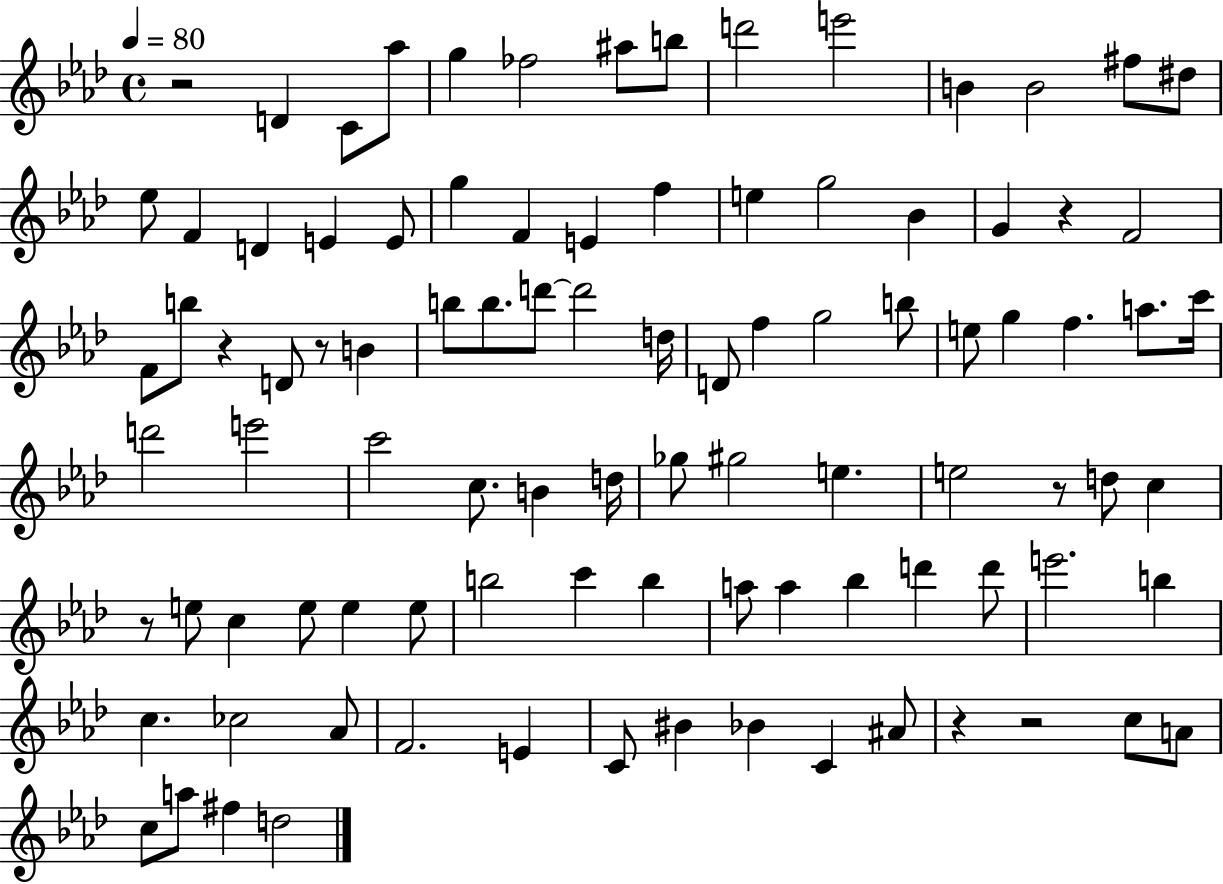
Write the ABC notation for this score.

X:1
T:
M:C
L:1/8
Q:1/4=80
K:Ab
z4 =D2 C a | g2 _f4 ^a =b | =d'4 =e'4 | =B2 =B4 ^f ^d |
e F2 =D2 =E2 =E | g2 F2 =E2 f2 | =e2 g4 B2 | G2 z2 F4 |
F =b z2 =D z =B2 | =b =b3/2 =d'- =d'4 =d/2 | =D f2 g4 =b | =e g2 f3 =a3/2 c'/2 |
=d'4 =e'4 | c'4 c3/2 =B2 =d/2 | _g ^g4 =e3 | =e4 z =d c2 |
z =e c2 =e =e2 =e | =b4 c'2 =b2 | =a =a2 b2 =d'2 =d' | =e'6 =b2 |
c3 _c4 A | F6 =E2 | C ^B2 _B2 C2 ^A | z2 z4 c =A |
c =a ^f2 =d4 |]